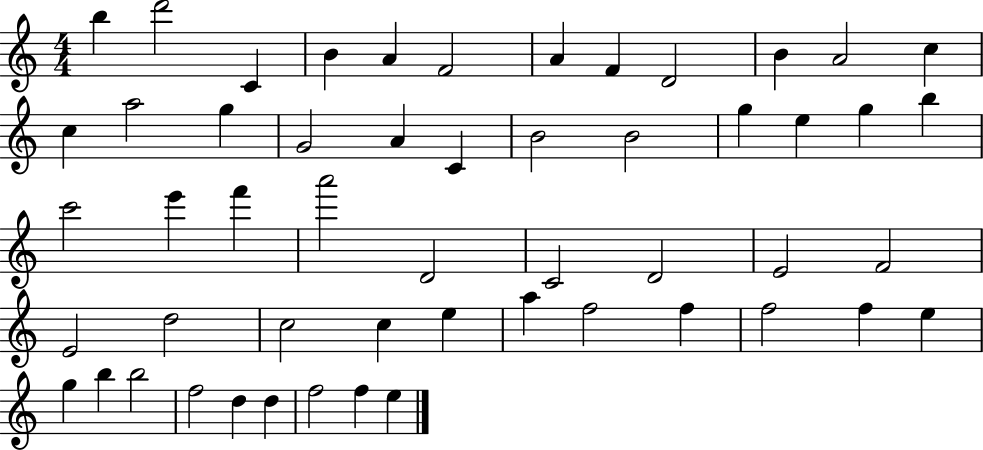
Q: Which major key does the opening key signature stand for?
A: C major